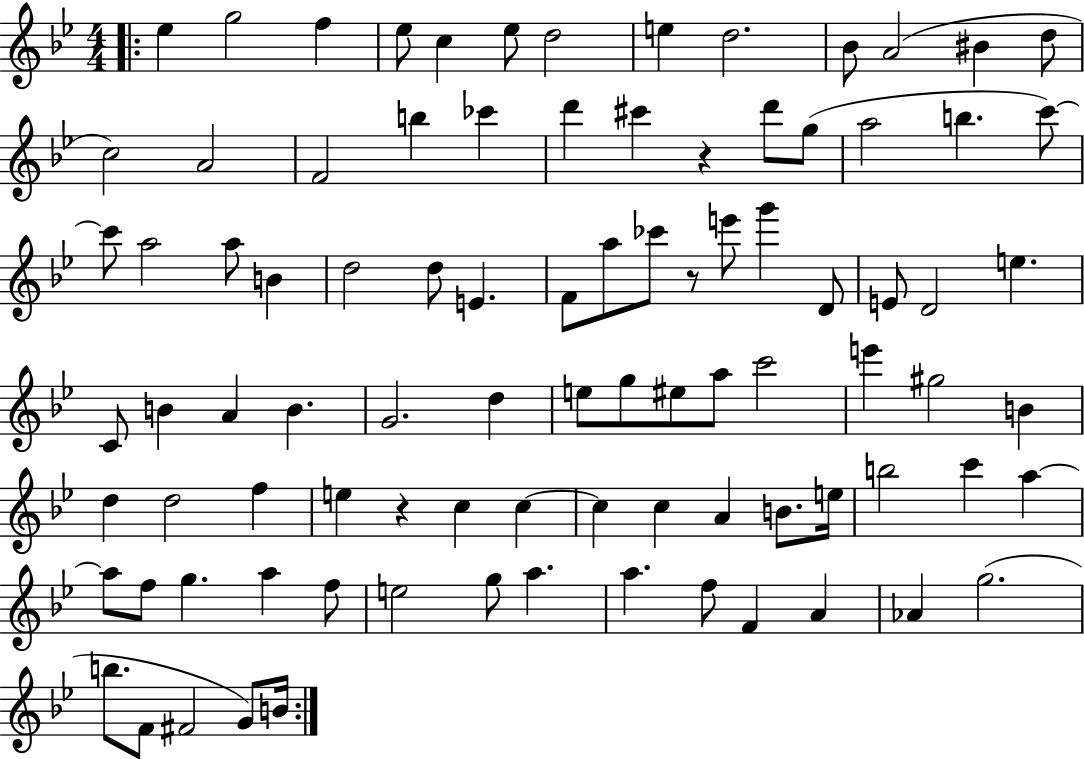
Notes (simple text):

Eb5/q G5/h F5/q Eb5/e C5/q Eb5/e D5/h E5/q D5/h. Bb4/e A4/h B#4/q D5/e C5/h A4/h F4/h B5/q Cb6/q D6/q C#6/q R/q D6/e G5/e A5/h B5/q. C6/e C6/e A5/h A5/e B4/q D5/h D5/e E4/q. F4/e A5/e Cb6/e R/e E6/e G6/q D4/e E4/e D4/h E5/q. C4/e B4/q A4/q B4/q. G4/h. D5/q E5/e G5/e E#5/e A5/e C6/h E6/q G#5/h B4/q D5/q D5/h F5/q E5/q R/q C5/q C5/q C5/q C5/q A4/q B4/e. E5/s B5/h C6/q A5/q A5/e F5/e G5/q. A5/q F5/e E5/h G5/e A5/q. A5/q. F5/e F4/q A4/q Ab4/q G5/h. B5/e. F4/e F#4/h G4/e B4/s